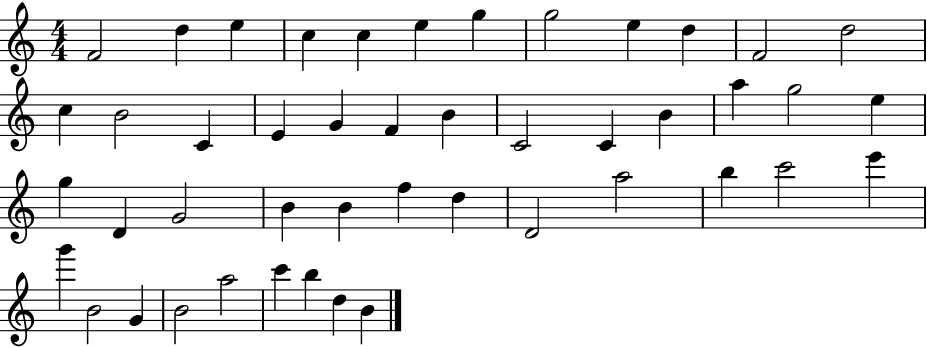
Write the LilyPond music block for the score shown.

{
  \clef treble
  \numericTimeSignature
  \time 4/4
  \key c \major
  f'2 d''4 e''4 | c''4 c''4 e''4 g''4 | g''2 e''4 d''4 | f'2 d''2 | \break c''4 b'2 c'4 | e'4 g'4 f'4 b'4 | c'2 c'4 b'4 | a''4 g''2 e''4 | \break g''4 d'4 g'2 | b'4 b'4 f''4 d''4 | d'2 a''2 | b''4 c'''2 e'''4 | \break g'''4 b'2 g'4 | b'2 a''2 | c'''4 b''4 d''4 b'4 | \bar "|."
}